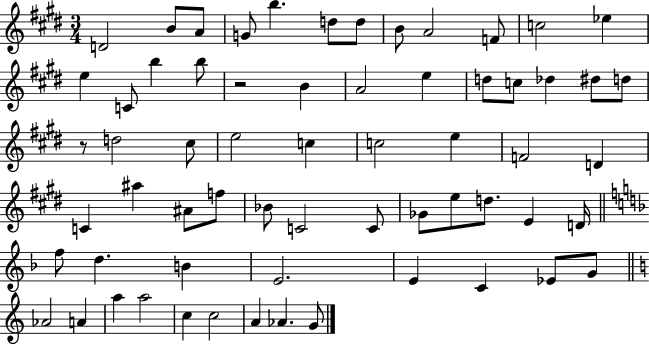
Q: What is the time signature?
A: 3/4